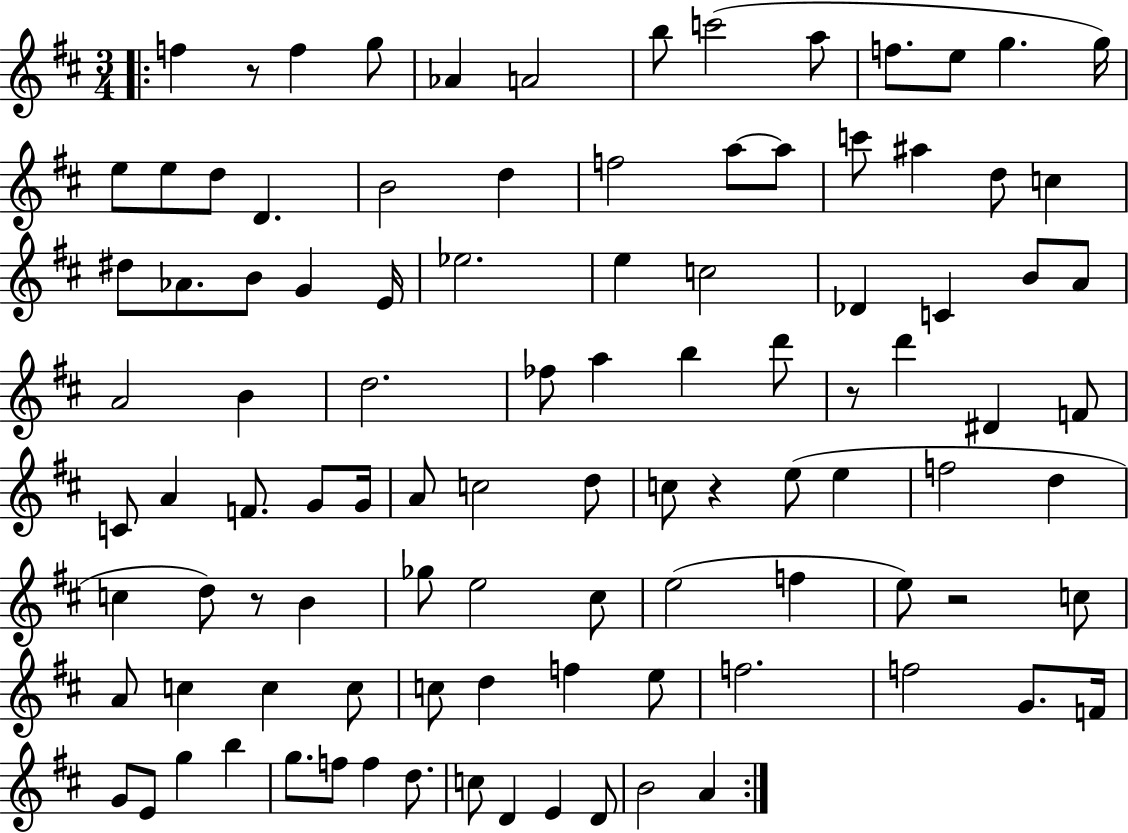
X:1
T:
M:3/4
L:1/8
K:D
|: =f2 z =f2 g | _A2 =A4 | b (=c'4 a | =f3/2 e g3 g/2) |
e e d D3 | B4 d2 | =f4 a- a | =c' ^a2 d =c2 |
^d _A3/2 B G2 E/2 | _e6 | e2 =c4 | _D2 =C2 B A |
A4 B2 | d6 | _f a2 b2 d' | z d'2 ^D2 =F |
=C A2 =F3/2 G G/2 | A =c4 d | =c z2 (e e2 | =f4 d2 |
=c2 d) z B2 | _g e4 c | (e4 =f2 | e) z4 =c |
A =c2 =c2 =c | =c d2 =f2 e | =f6 | =f4 G3/2 =F/2 |
G E g2 b2 | g3/2 =f =f2 d3/2 | =c D2 E2 D | B4 A2 :|